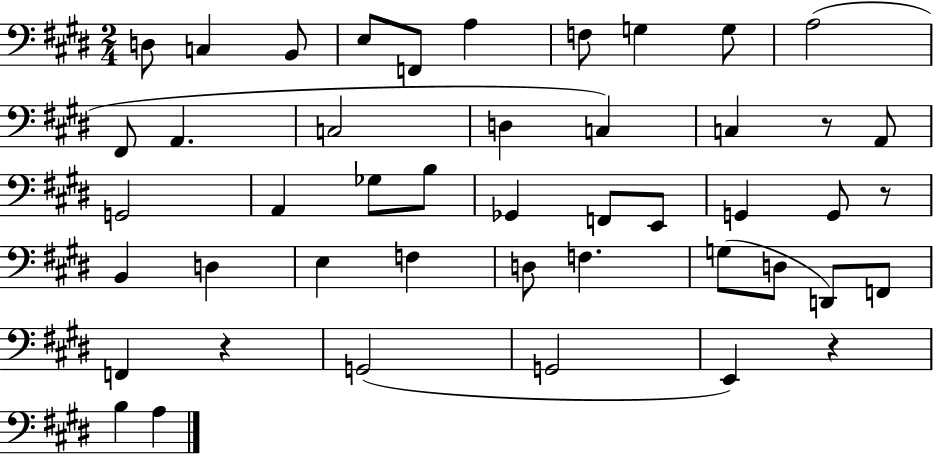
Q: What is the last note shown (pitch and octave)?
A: A3